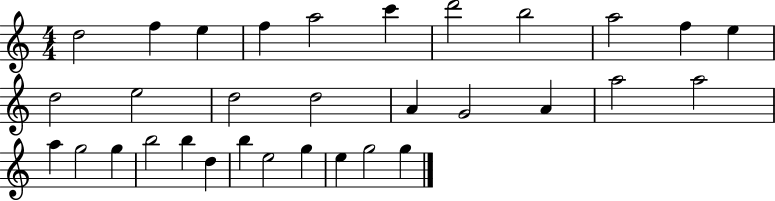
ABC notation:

X:1
T:
M:4/4
L:1/8
K:C
d4 f2 e2 | f2 a4 c'2 | d'4 b4 | a4 f2 e2 |
d4 e4 | d4 d4 | A2 G4 A2 | a4 a4 |
a2 g4 g2 | b4 b2 d2 | b2 e4 g2 | e2 g4 g2 |]